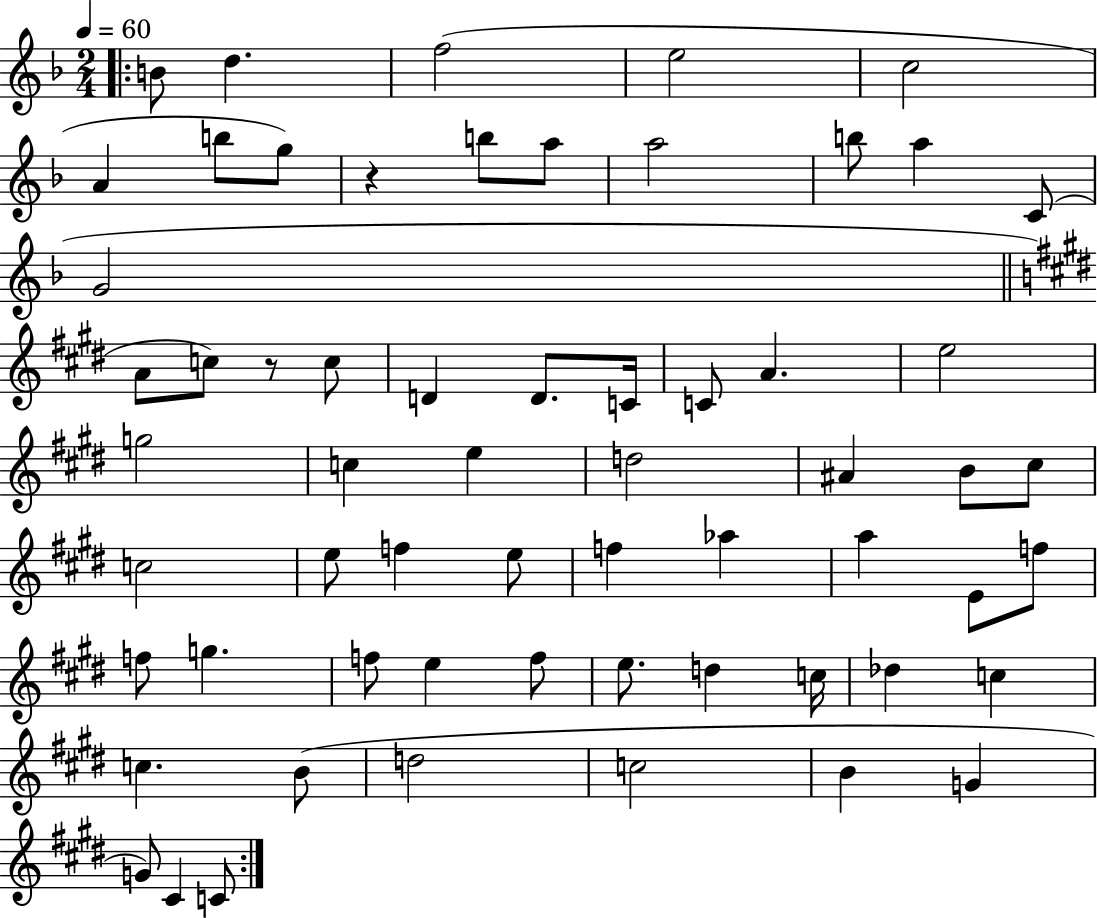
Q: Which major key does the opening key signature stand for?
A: F major